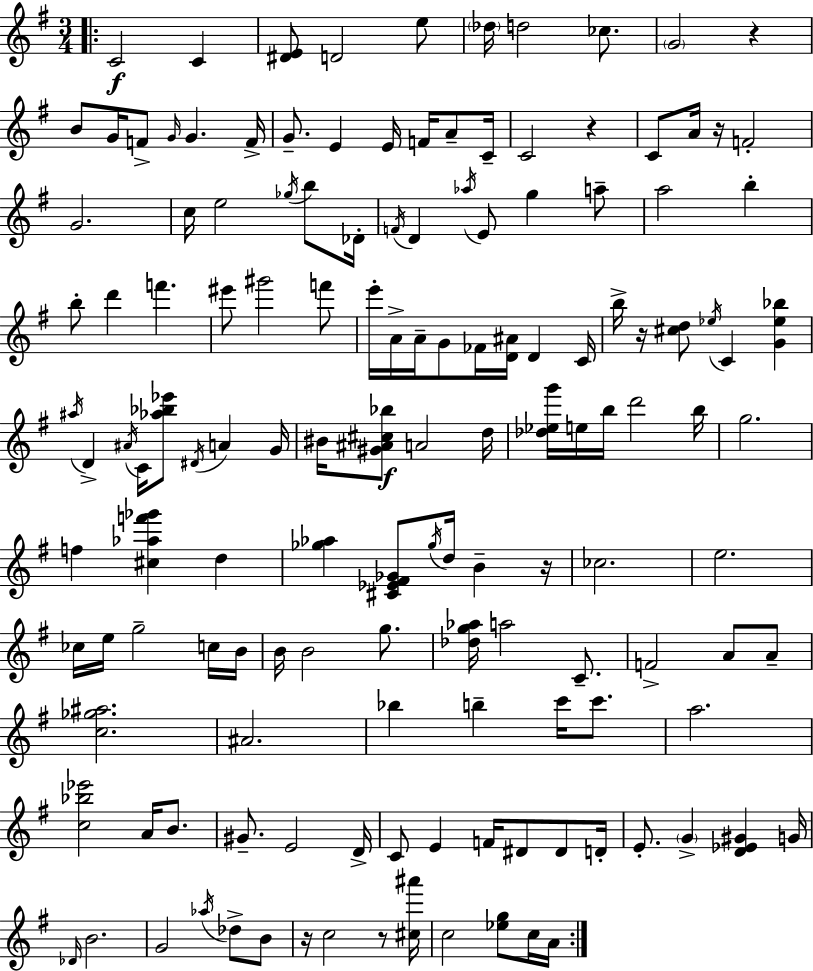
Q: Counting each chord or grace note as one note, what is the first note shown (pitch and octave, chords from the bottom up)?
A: C4